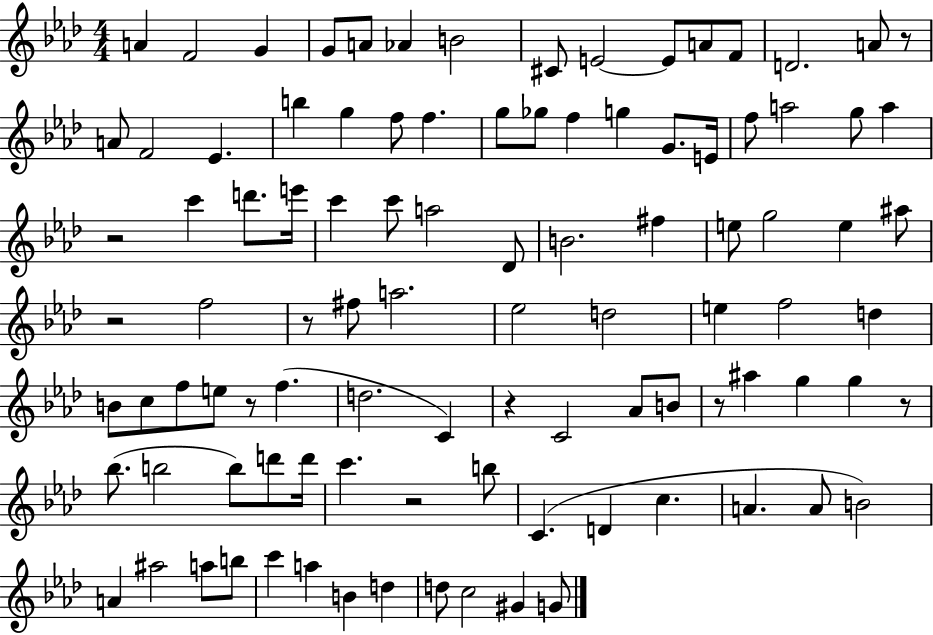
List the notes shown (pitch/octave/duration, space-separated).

A4/q F4/h G4/q G4/e A4/e Ab4/q B4/h C#4/e E4/h E4/e A4/e F4/e D4/h. A4/e R/e A4/e F4/h Eb4/q. B5/q G5/q F5/e F5/q. G5/e Gb5/e F5/q G5/q G4/e. E4/s F5/e A5/h G5/e A5/q R/h C6/q D6/e. E6/s C6/q C6/e A5/h Db4/e B4/h. F#5/q E5/e G5/h E5/q A#5/e R/h F5/h R/e F#5/e A5/h. Eb5/h D5/h E5/q F5/h D5/q B4/e C5/e F5/e E5/e R/e F5/q. D5/h. C4/q R/q C4/h Ab4/e B4/e R/e A#5/q G5/q G5/q R/e Bb5/e. B5/h B5/e D6/e D6/s C6/q. R/h B5/e C4/q. D4/q C5/q. A4/q. A4/e B4/h A4/q A#5/h A5/e B5/e C6/q A5/q B4/q D5/q D5/e C5/h G#4/q G4/e